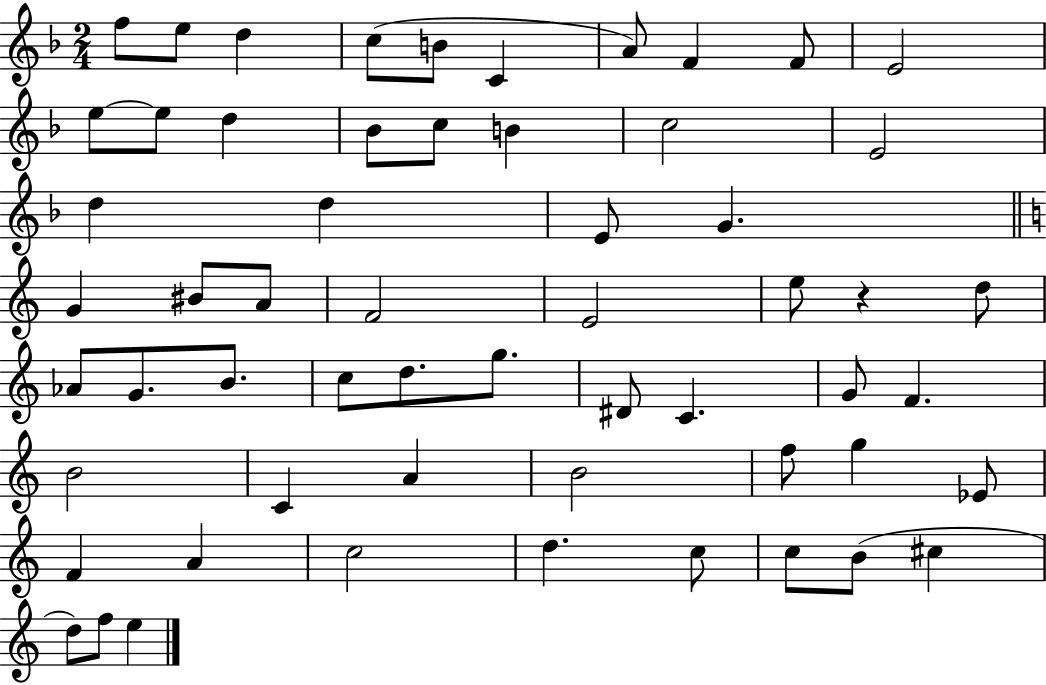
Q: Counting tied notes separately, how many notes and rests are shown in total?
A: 58